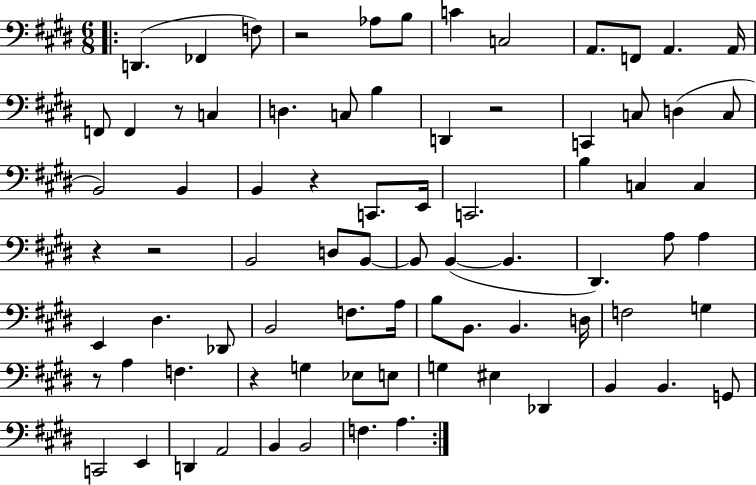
{
  \clef bass
  \numericTimeSignature
  \time 6/8
  \key e \major
  \repeat volta 2 { \bar ".|:" d,4.( fes,4 f8) | r2 aes8 b8 | c'4 c2 | a,8. f,8 a,4. a,16 | \break f,8 f,4 r8 c4 | d4. c8 b4 | d,4 r2 | c,4 c8 d4( c8 | \break b,2) b,4 | b,4 r4 c,8. e,16 | c,2. | b4 c4 c4 | \break r4 r2 | b,2 d8 b,8~ | b,8 b,4~( b,4. | dis,4.) a8 a4 | \break e,4 dis4. des,8 | b,2 f8. a16 | b8 b,8. b,4. d16 | f2 g4 | \break r8 a4 f4. | r4 g4 ees8 e8 | g4 eis4 des,4 | b,4 b,4. g,8 | \break c,2 e,4 | d,4 a,2 | b,4 b,2 | f4. a4. | \break }
}